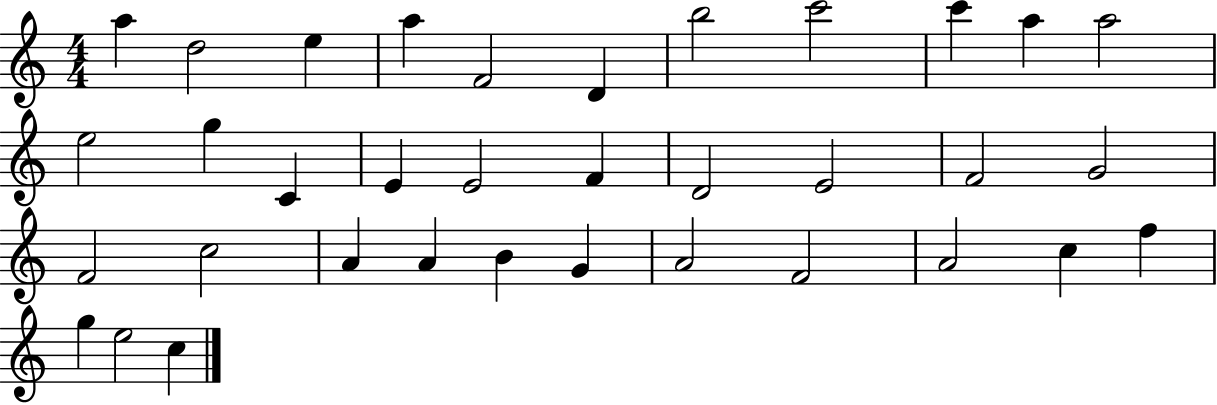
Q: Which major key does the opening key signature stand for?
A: C major